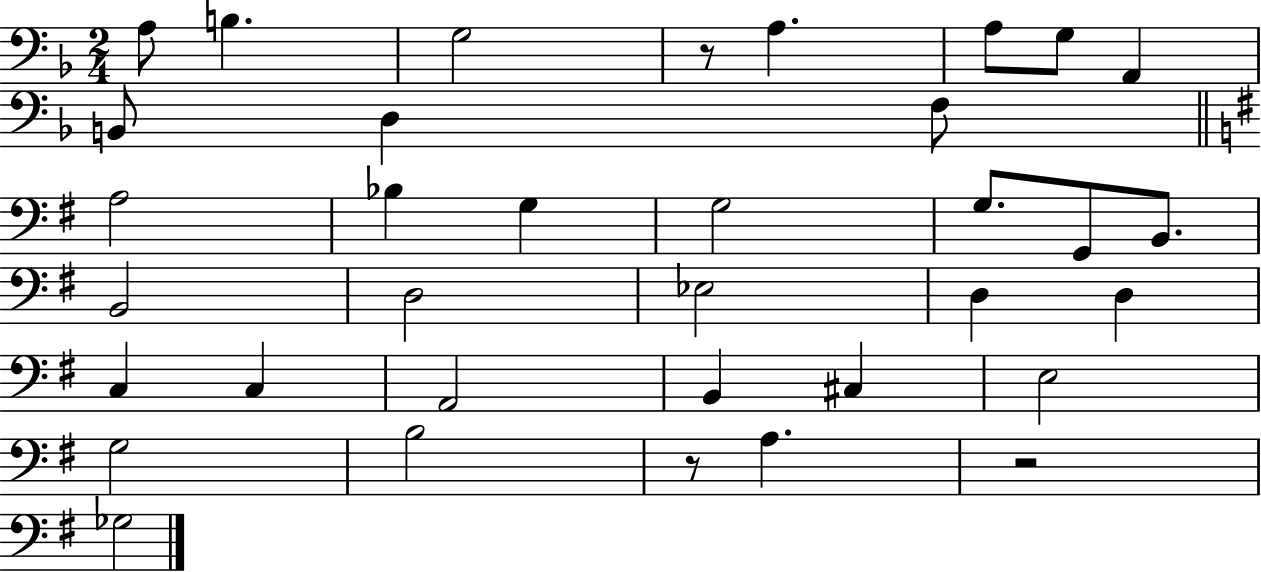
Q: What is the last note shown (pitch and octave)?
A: Gb3